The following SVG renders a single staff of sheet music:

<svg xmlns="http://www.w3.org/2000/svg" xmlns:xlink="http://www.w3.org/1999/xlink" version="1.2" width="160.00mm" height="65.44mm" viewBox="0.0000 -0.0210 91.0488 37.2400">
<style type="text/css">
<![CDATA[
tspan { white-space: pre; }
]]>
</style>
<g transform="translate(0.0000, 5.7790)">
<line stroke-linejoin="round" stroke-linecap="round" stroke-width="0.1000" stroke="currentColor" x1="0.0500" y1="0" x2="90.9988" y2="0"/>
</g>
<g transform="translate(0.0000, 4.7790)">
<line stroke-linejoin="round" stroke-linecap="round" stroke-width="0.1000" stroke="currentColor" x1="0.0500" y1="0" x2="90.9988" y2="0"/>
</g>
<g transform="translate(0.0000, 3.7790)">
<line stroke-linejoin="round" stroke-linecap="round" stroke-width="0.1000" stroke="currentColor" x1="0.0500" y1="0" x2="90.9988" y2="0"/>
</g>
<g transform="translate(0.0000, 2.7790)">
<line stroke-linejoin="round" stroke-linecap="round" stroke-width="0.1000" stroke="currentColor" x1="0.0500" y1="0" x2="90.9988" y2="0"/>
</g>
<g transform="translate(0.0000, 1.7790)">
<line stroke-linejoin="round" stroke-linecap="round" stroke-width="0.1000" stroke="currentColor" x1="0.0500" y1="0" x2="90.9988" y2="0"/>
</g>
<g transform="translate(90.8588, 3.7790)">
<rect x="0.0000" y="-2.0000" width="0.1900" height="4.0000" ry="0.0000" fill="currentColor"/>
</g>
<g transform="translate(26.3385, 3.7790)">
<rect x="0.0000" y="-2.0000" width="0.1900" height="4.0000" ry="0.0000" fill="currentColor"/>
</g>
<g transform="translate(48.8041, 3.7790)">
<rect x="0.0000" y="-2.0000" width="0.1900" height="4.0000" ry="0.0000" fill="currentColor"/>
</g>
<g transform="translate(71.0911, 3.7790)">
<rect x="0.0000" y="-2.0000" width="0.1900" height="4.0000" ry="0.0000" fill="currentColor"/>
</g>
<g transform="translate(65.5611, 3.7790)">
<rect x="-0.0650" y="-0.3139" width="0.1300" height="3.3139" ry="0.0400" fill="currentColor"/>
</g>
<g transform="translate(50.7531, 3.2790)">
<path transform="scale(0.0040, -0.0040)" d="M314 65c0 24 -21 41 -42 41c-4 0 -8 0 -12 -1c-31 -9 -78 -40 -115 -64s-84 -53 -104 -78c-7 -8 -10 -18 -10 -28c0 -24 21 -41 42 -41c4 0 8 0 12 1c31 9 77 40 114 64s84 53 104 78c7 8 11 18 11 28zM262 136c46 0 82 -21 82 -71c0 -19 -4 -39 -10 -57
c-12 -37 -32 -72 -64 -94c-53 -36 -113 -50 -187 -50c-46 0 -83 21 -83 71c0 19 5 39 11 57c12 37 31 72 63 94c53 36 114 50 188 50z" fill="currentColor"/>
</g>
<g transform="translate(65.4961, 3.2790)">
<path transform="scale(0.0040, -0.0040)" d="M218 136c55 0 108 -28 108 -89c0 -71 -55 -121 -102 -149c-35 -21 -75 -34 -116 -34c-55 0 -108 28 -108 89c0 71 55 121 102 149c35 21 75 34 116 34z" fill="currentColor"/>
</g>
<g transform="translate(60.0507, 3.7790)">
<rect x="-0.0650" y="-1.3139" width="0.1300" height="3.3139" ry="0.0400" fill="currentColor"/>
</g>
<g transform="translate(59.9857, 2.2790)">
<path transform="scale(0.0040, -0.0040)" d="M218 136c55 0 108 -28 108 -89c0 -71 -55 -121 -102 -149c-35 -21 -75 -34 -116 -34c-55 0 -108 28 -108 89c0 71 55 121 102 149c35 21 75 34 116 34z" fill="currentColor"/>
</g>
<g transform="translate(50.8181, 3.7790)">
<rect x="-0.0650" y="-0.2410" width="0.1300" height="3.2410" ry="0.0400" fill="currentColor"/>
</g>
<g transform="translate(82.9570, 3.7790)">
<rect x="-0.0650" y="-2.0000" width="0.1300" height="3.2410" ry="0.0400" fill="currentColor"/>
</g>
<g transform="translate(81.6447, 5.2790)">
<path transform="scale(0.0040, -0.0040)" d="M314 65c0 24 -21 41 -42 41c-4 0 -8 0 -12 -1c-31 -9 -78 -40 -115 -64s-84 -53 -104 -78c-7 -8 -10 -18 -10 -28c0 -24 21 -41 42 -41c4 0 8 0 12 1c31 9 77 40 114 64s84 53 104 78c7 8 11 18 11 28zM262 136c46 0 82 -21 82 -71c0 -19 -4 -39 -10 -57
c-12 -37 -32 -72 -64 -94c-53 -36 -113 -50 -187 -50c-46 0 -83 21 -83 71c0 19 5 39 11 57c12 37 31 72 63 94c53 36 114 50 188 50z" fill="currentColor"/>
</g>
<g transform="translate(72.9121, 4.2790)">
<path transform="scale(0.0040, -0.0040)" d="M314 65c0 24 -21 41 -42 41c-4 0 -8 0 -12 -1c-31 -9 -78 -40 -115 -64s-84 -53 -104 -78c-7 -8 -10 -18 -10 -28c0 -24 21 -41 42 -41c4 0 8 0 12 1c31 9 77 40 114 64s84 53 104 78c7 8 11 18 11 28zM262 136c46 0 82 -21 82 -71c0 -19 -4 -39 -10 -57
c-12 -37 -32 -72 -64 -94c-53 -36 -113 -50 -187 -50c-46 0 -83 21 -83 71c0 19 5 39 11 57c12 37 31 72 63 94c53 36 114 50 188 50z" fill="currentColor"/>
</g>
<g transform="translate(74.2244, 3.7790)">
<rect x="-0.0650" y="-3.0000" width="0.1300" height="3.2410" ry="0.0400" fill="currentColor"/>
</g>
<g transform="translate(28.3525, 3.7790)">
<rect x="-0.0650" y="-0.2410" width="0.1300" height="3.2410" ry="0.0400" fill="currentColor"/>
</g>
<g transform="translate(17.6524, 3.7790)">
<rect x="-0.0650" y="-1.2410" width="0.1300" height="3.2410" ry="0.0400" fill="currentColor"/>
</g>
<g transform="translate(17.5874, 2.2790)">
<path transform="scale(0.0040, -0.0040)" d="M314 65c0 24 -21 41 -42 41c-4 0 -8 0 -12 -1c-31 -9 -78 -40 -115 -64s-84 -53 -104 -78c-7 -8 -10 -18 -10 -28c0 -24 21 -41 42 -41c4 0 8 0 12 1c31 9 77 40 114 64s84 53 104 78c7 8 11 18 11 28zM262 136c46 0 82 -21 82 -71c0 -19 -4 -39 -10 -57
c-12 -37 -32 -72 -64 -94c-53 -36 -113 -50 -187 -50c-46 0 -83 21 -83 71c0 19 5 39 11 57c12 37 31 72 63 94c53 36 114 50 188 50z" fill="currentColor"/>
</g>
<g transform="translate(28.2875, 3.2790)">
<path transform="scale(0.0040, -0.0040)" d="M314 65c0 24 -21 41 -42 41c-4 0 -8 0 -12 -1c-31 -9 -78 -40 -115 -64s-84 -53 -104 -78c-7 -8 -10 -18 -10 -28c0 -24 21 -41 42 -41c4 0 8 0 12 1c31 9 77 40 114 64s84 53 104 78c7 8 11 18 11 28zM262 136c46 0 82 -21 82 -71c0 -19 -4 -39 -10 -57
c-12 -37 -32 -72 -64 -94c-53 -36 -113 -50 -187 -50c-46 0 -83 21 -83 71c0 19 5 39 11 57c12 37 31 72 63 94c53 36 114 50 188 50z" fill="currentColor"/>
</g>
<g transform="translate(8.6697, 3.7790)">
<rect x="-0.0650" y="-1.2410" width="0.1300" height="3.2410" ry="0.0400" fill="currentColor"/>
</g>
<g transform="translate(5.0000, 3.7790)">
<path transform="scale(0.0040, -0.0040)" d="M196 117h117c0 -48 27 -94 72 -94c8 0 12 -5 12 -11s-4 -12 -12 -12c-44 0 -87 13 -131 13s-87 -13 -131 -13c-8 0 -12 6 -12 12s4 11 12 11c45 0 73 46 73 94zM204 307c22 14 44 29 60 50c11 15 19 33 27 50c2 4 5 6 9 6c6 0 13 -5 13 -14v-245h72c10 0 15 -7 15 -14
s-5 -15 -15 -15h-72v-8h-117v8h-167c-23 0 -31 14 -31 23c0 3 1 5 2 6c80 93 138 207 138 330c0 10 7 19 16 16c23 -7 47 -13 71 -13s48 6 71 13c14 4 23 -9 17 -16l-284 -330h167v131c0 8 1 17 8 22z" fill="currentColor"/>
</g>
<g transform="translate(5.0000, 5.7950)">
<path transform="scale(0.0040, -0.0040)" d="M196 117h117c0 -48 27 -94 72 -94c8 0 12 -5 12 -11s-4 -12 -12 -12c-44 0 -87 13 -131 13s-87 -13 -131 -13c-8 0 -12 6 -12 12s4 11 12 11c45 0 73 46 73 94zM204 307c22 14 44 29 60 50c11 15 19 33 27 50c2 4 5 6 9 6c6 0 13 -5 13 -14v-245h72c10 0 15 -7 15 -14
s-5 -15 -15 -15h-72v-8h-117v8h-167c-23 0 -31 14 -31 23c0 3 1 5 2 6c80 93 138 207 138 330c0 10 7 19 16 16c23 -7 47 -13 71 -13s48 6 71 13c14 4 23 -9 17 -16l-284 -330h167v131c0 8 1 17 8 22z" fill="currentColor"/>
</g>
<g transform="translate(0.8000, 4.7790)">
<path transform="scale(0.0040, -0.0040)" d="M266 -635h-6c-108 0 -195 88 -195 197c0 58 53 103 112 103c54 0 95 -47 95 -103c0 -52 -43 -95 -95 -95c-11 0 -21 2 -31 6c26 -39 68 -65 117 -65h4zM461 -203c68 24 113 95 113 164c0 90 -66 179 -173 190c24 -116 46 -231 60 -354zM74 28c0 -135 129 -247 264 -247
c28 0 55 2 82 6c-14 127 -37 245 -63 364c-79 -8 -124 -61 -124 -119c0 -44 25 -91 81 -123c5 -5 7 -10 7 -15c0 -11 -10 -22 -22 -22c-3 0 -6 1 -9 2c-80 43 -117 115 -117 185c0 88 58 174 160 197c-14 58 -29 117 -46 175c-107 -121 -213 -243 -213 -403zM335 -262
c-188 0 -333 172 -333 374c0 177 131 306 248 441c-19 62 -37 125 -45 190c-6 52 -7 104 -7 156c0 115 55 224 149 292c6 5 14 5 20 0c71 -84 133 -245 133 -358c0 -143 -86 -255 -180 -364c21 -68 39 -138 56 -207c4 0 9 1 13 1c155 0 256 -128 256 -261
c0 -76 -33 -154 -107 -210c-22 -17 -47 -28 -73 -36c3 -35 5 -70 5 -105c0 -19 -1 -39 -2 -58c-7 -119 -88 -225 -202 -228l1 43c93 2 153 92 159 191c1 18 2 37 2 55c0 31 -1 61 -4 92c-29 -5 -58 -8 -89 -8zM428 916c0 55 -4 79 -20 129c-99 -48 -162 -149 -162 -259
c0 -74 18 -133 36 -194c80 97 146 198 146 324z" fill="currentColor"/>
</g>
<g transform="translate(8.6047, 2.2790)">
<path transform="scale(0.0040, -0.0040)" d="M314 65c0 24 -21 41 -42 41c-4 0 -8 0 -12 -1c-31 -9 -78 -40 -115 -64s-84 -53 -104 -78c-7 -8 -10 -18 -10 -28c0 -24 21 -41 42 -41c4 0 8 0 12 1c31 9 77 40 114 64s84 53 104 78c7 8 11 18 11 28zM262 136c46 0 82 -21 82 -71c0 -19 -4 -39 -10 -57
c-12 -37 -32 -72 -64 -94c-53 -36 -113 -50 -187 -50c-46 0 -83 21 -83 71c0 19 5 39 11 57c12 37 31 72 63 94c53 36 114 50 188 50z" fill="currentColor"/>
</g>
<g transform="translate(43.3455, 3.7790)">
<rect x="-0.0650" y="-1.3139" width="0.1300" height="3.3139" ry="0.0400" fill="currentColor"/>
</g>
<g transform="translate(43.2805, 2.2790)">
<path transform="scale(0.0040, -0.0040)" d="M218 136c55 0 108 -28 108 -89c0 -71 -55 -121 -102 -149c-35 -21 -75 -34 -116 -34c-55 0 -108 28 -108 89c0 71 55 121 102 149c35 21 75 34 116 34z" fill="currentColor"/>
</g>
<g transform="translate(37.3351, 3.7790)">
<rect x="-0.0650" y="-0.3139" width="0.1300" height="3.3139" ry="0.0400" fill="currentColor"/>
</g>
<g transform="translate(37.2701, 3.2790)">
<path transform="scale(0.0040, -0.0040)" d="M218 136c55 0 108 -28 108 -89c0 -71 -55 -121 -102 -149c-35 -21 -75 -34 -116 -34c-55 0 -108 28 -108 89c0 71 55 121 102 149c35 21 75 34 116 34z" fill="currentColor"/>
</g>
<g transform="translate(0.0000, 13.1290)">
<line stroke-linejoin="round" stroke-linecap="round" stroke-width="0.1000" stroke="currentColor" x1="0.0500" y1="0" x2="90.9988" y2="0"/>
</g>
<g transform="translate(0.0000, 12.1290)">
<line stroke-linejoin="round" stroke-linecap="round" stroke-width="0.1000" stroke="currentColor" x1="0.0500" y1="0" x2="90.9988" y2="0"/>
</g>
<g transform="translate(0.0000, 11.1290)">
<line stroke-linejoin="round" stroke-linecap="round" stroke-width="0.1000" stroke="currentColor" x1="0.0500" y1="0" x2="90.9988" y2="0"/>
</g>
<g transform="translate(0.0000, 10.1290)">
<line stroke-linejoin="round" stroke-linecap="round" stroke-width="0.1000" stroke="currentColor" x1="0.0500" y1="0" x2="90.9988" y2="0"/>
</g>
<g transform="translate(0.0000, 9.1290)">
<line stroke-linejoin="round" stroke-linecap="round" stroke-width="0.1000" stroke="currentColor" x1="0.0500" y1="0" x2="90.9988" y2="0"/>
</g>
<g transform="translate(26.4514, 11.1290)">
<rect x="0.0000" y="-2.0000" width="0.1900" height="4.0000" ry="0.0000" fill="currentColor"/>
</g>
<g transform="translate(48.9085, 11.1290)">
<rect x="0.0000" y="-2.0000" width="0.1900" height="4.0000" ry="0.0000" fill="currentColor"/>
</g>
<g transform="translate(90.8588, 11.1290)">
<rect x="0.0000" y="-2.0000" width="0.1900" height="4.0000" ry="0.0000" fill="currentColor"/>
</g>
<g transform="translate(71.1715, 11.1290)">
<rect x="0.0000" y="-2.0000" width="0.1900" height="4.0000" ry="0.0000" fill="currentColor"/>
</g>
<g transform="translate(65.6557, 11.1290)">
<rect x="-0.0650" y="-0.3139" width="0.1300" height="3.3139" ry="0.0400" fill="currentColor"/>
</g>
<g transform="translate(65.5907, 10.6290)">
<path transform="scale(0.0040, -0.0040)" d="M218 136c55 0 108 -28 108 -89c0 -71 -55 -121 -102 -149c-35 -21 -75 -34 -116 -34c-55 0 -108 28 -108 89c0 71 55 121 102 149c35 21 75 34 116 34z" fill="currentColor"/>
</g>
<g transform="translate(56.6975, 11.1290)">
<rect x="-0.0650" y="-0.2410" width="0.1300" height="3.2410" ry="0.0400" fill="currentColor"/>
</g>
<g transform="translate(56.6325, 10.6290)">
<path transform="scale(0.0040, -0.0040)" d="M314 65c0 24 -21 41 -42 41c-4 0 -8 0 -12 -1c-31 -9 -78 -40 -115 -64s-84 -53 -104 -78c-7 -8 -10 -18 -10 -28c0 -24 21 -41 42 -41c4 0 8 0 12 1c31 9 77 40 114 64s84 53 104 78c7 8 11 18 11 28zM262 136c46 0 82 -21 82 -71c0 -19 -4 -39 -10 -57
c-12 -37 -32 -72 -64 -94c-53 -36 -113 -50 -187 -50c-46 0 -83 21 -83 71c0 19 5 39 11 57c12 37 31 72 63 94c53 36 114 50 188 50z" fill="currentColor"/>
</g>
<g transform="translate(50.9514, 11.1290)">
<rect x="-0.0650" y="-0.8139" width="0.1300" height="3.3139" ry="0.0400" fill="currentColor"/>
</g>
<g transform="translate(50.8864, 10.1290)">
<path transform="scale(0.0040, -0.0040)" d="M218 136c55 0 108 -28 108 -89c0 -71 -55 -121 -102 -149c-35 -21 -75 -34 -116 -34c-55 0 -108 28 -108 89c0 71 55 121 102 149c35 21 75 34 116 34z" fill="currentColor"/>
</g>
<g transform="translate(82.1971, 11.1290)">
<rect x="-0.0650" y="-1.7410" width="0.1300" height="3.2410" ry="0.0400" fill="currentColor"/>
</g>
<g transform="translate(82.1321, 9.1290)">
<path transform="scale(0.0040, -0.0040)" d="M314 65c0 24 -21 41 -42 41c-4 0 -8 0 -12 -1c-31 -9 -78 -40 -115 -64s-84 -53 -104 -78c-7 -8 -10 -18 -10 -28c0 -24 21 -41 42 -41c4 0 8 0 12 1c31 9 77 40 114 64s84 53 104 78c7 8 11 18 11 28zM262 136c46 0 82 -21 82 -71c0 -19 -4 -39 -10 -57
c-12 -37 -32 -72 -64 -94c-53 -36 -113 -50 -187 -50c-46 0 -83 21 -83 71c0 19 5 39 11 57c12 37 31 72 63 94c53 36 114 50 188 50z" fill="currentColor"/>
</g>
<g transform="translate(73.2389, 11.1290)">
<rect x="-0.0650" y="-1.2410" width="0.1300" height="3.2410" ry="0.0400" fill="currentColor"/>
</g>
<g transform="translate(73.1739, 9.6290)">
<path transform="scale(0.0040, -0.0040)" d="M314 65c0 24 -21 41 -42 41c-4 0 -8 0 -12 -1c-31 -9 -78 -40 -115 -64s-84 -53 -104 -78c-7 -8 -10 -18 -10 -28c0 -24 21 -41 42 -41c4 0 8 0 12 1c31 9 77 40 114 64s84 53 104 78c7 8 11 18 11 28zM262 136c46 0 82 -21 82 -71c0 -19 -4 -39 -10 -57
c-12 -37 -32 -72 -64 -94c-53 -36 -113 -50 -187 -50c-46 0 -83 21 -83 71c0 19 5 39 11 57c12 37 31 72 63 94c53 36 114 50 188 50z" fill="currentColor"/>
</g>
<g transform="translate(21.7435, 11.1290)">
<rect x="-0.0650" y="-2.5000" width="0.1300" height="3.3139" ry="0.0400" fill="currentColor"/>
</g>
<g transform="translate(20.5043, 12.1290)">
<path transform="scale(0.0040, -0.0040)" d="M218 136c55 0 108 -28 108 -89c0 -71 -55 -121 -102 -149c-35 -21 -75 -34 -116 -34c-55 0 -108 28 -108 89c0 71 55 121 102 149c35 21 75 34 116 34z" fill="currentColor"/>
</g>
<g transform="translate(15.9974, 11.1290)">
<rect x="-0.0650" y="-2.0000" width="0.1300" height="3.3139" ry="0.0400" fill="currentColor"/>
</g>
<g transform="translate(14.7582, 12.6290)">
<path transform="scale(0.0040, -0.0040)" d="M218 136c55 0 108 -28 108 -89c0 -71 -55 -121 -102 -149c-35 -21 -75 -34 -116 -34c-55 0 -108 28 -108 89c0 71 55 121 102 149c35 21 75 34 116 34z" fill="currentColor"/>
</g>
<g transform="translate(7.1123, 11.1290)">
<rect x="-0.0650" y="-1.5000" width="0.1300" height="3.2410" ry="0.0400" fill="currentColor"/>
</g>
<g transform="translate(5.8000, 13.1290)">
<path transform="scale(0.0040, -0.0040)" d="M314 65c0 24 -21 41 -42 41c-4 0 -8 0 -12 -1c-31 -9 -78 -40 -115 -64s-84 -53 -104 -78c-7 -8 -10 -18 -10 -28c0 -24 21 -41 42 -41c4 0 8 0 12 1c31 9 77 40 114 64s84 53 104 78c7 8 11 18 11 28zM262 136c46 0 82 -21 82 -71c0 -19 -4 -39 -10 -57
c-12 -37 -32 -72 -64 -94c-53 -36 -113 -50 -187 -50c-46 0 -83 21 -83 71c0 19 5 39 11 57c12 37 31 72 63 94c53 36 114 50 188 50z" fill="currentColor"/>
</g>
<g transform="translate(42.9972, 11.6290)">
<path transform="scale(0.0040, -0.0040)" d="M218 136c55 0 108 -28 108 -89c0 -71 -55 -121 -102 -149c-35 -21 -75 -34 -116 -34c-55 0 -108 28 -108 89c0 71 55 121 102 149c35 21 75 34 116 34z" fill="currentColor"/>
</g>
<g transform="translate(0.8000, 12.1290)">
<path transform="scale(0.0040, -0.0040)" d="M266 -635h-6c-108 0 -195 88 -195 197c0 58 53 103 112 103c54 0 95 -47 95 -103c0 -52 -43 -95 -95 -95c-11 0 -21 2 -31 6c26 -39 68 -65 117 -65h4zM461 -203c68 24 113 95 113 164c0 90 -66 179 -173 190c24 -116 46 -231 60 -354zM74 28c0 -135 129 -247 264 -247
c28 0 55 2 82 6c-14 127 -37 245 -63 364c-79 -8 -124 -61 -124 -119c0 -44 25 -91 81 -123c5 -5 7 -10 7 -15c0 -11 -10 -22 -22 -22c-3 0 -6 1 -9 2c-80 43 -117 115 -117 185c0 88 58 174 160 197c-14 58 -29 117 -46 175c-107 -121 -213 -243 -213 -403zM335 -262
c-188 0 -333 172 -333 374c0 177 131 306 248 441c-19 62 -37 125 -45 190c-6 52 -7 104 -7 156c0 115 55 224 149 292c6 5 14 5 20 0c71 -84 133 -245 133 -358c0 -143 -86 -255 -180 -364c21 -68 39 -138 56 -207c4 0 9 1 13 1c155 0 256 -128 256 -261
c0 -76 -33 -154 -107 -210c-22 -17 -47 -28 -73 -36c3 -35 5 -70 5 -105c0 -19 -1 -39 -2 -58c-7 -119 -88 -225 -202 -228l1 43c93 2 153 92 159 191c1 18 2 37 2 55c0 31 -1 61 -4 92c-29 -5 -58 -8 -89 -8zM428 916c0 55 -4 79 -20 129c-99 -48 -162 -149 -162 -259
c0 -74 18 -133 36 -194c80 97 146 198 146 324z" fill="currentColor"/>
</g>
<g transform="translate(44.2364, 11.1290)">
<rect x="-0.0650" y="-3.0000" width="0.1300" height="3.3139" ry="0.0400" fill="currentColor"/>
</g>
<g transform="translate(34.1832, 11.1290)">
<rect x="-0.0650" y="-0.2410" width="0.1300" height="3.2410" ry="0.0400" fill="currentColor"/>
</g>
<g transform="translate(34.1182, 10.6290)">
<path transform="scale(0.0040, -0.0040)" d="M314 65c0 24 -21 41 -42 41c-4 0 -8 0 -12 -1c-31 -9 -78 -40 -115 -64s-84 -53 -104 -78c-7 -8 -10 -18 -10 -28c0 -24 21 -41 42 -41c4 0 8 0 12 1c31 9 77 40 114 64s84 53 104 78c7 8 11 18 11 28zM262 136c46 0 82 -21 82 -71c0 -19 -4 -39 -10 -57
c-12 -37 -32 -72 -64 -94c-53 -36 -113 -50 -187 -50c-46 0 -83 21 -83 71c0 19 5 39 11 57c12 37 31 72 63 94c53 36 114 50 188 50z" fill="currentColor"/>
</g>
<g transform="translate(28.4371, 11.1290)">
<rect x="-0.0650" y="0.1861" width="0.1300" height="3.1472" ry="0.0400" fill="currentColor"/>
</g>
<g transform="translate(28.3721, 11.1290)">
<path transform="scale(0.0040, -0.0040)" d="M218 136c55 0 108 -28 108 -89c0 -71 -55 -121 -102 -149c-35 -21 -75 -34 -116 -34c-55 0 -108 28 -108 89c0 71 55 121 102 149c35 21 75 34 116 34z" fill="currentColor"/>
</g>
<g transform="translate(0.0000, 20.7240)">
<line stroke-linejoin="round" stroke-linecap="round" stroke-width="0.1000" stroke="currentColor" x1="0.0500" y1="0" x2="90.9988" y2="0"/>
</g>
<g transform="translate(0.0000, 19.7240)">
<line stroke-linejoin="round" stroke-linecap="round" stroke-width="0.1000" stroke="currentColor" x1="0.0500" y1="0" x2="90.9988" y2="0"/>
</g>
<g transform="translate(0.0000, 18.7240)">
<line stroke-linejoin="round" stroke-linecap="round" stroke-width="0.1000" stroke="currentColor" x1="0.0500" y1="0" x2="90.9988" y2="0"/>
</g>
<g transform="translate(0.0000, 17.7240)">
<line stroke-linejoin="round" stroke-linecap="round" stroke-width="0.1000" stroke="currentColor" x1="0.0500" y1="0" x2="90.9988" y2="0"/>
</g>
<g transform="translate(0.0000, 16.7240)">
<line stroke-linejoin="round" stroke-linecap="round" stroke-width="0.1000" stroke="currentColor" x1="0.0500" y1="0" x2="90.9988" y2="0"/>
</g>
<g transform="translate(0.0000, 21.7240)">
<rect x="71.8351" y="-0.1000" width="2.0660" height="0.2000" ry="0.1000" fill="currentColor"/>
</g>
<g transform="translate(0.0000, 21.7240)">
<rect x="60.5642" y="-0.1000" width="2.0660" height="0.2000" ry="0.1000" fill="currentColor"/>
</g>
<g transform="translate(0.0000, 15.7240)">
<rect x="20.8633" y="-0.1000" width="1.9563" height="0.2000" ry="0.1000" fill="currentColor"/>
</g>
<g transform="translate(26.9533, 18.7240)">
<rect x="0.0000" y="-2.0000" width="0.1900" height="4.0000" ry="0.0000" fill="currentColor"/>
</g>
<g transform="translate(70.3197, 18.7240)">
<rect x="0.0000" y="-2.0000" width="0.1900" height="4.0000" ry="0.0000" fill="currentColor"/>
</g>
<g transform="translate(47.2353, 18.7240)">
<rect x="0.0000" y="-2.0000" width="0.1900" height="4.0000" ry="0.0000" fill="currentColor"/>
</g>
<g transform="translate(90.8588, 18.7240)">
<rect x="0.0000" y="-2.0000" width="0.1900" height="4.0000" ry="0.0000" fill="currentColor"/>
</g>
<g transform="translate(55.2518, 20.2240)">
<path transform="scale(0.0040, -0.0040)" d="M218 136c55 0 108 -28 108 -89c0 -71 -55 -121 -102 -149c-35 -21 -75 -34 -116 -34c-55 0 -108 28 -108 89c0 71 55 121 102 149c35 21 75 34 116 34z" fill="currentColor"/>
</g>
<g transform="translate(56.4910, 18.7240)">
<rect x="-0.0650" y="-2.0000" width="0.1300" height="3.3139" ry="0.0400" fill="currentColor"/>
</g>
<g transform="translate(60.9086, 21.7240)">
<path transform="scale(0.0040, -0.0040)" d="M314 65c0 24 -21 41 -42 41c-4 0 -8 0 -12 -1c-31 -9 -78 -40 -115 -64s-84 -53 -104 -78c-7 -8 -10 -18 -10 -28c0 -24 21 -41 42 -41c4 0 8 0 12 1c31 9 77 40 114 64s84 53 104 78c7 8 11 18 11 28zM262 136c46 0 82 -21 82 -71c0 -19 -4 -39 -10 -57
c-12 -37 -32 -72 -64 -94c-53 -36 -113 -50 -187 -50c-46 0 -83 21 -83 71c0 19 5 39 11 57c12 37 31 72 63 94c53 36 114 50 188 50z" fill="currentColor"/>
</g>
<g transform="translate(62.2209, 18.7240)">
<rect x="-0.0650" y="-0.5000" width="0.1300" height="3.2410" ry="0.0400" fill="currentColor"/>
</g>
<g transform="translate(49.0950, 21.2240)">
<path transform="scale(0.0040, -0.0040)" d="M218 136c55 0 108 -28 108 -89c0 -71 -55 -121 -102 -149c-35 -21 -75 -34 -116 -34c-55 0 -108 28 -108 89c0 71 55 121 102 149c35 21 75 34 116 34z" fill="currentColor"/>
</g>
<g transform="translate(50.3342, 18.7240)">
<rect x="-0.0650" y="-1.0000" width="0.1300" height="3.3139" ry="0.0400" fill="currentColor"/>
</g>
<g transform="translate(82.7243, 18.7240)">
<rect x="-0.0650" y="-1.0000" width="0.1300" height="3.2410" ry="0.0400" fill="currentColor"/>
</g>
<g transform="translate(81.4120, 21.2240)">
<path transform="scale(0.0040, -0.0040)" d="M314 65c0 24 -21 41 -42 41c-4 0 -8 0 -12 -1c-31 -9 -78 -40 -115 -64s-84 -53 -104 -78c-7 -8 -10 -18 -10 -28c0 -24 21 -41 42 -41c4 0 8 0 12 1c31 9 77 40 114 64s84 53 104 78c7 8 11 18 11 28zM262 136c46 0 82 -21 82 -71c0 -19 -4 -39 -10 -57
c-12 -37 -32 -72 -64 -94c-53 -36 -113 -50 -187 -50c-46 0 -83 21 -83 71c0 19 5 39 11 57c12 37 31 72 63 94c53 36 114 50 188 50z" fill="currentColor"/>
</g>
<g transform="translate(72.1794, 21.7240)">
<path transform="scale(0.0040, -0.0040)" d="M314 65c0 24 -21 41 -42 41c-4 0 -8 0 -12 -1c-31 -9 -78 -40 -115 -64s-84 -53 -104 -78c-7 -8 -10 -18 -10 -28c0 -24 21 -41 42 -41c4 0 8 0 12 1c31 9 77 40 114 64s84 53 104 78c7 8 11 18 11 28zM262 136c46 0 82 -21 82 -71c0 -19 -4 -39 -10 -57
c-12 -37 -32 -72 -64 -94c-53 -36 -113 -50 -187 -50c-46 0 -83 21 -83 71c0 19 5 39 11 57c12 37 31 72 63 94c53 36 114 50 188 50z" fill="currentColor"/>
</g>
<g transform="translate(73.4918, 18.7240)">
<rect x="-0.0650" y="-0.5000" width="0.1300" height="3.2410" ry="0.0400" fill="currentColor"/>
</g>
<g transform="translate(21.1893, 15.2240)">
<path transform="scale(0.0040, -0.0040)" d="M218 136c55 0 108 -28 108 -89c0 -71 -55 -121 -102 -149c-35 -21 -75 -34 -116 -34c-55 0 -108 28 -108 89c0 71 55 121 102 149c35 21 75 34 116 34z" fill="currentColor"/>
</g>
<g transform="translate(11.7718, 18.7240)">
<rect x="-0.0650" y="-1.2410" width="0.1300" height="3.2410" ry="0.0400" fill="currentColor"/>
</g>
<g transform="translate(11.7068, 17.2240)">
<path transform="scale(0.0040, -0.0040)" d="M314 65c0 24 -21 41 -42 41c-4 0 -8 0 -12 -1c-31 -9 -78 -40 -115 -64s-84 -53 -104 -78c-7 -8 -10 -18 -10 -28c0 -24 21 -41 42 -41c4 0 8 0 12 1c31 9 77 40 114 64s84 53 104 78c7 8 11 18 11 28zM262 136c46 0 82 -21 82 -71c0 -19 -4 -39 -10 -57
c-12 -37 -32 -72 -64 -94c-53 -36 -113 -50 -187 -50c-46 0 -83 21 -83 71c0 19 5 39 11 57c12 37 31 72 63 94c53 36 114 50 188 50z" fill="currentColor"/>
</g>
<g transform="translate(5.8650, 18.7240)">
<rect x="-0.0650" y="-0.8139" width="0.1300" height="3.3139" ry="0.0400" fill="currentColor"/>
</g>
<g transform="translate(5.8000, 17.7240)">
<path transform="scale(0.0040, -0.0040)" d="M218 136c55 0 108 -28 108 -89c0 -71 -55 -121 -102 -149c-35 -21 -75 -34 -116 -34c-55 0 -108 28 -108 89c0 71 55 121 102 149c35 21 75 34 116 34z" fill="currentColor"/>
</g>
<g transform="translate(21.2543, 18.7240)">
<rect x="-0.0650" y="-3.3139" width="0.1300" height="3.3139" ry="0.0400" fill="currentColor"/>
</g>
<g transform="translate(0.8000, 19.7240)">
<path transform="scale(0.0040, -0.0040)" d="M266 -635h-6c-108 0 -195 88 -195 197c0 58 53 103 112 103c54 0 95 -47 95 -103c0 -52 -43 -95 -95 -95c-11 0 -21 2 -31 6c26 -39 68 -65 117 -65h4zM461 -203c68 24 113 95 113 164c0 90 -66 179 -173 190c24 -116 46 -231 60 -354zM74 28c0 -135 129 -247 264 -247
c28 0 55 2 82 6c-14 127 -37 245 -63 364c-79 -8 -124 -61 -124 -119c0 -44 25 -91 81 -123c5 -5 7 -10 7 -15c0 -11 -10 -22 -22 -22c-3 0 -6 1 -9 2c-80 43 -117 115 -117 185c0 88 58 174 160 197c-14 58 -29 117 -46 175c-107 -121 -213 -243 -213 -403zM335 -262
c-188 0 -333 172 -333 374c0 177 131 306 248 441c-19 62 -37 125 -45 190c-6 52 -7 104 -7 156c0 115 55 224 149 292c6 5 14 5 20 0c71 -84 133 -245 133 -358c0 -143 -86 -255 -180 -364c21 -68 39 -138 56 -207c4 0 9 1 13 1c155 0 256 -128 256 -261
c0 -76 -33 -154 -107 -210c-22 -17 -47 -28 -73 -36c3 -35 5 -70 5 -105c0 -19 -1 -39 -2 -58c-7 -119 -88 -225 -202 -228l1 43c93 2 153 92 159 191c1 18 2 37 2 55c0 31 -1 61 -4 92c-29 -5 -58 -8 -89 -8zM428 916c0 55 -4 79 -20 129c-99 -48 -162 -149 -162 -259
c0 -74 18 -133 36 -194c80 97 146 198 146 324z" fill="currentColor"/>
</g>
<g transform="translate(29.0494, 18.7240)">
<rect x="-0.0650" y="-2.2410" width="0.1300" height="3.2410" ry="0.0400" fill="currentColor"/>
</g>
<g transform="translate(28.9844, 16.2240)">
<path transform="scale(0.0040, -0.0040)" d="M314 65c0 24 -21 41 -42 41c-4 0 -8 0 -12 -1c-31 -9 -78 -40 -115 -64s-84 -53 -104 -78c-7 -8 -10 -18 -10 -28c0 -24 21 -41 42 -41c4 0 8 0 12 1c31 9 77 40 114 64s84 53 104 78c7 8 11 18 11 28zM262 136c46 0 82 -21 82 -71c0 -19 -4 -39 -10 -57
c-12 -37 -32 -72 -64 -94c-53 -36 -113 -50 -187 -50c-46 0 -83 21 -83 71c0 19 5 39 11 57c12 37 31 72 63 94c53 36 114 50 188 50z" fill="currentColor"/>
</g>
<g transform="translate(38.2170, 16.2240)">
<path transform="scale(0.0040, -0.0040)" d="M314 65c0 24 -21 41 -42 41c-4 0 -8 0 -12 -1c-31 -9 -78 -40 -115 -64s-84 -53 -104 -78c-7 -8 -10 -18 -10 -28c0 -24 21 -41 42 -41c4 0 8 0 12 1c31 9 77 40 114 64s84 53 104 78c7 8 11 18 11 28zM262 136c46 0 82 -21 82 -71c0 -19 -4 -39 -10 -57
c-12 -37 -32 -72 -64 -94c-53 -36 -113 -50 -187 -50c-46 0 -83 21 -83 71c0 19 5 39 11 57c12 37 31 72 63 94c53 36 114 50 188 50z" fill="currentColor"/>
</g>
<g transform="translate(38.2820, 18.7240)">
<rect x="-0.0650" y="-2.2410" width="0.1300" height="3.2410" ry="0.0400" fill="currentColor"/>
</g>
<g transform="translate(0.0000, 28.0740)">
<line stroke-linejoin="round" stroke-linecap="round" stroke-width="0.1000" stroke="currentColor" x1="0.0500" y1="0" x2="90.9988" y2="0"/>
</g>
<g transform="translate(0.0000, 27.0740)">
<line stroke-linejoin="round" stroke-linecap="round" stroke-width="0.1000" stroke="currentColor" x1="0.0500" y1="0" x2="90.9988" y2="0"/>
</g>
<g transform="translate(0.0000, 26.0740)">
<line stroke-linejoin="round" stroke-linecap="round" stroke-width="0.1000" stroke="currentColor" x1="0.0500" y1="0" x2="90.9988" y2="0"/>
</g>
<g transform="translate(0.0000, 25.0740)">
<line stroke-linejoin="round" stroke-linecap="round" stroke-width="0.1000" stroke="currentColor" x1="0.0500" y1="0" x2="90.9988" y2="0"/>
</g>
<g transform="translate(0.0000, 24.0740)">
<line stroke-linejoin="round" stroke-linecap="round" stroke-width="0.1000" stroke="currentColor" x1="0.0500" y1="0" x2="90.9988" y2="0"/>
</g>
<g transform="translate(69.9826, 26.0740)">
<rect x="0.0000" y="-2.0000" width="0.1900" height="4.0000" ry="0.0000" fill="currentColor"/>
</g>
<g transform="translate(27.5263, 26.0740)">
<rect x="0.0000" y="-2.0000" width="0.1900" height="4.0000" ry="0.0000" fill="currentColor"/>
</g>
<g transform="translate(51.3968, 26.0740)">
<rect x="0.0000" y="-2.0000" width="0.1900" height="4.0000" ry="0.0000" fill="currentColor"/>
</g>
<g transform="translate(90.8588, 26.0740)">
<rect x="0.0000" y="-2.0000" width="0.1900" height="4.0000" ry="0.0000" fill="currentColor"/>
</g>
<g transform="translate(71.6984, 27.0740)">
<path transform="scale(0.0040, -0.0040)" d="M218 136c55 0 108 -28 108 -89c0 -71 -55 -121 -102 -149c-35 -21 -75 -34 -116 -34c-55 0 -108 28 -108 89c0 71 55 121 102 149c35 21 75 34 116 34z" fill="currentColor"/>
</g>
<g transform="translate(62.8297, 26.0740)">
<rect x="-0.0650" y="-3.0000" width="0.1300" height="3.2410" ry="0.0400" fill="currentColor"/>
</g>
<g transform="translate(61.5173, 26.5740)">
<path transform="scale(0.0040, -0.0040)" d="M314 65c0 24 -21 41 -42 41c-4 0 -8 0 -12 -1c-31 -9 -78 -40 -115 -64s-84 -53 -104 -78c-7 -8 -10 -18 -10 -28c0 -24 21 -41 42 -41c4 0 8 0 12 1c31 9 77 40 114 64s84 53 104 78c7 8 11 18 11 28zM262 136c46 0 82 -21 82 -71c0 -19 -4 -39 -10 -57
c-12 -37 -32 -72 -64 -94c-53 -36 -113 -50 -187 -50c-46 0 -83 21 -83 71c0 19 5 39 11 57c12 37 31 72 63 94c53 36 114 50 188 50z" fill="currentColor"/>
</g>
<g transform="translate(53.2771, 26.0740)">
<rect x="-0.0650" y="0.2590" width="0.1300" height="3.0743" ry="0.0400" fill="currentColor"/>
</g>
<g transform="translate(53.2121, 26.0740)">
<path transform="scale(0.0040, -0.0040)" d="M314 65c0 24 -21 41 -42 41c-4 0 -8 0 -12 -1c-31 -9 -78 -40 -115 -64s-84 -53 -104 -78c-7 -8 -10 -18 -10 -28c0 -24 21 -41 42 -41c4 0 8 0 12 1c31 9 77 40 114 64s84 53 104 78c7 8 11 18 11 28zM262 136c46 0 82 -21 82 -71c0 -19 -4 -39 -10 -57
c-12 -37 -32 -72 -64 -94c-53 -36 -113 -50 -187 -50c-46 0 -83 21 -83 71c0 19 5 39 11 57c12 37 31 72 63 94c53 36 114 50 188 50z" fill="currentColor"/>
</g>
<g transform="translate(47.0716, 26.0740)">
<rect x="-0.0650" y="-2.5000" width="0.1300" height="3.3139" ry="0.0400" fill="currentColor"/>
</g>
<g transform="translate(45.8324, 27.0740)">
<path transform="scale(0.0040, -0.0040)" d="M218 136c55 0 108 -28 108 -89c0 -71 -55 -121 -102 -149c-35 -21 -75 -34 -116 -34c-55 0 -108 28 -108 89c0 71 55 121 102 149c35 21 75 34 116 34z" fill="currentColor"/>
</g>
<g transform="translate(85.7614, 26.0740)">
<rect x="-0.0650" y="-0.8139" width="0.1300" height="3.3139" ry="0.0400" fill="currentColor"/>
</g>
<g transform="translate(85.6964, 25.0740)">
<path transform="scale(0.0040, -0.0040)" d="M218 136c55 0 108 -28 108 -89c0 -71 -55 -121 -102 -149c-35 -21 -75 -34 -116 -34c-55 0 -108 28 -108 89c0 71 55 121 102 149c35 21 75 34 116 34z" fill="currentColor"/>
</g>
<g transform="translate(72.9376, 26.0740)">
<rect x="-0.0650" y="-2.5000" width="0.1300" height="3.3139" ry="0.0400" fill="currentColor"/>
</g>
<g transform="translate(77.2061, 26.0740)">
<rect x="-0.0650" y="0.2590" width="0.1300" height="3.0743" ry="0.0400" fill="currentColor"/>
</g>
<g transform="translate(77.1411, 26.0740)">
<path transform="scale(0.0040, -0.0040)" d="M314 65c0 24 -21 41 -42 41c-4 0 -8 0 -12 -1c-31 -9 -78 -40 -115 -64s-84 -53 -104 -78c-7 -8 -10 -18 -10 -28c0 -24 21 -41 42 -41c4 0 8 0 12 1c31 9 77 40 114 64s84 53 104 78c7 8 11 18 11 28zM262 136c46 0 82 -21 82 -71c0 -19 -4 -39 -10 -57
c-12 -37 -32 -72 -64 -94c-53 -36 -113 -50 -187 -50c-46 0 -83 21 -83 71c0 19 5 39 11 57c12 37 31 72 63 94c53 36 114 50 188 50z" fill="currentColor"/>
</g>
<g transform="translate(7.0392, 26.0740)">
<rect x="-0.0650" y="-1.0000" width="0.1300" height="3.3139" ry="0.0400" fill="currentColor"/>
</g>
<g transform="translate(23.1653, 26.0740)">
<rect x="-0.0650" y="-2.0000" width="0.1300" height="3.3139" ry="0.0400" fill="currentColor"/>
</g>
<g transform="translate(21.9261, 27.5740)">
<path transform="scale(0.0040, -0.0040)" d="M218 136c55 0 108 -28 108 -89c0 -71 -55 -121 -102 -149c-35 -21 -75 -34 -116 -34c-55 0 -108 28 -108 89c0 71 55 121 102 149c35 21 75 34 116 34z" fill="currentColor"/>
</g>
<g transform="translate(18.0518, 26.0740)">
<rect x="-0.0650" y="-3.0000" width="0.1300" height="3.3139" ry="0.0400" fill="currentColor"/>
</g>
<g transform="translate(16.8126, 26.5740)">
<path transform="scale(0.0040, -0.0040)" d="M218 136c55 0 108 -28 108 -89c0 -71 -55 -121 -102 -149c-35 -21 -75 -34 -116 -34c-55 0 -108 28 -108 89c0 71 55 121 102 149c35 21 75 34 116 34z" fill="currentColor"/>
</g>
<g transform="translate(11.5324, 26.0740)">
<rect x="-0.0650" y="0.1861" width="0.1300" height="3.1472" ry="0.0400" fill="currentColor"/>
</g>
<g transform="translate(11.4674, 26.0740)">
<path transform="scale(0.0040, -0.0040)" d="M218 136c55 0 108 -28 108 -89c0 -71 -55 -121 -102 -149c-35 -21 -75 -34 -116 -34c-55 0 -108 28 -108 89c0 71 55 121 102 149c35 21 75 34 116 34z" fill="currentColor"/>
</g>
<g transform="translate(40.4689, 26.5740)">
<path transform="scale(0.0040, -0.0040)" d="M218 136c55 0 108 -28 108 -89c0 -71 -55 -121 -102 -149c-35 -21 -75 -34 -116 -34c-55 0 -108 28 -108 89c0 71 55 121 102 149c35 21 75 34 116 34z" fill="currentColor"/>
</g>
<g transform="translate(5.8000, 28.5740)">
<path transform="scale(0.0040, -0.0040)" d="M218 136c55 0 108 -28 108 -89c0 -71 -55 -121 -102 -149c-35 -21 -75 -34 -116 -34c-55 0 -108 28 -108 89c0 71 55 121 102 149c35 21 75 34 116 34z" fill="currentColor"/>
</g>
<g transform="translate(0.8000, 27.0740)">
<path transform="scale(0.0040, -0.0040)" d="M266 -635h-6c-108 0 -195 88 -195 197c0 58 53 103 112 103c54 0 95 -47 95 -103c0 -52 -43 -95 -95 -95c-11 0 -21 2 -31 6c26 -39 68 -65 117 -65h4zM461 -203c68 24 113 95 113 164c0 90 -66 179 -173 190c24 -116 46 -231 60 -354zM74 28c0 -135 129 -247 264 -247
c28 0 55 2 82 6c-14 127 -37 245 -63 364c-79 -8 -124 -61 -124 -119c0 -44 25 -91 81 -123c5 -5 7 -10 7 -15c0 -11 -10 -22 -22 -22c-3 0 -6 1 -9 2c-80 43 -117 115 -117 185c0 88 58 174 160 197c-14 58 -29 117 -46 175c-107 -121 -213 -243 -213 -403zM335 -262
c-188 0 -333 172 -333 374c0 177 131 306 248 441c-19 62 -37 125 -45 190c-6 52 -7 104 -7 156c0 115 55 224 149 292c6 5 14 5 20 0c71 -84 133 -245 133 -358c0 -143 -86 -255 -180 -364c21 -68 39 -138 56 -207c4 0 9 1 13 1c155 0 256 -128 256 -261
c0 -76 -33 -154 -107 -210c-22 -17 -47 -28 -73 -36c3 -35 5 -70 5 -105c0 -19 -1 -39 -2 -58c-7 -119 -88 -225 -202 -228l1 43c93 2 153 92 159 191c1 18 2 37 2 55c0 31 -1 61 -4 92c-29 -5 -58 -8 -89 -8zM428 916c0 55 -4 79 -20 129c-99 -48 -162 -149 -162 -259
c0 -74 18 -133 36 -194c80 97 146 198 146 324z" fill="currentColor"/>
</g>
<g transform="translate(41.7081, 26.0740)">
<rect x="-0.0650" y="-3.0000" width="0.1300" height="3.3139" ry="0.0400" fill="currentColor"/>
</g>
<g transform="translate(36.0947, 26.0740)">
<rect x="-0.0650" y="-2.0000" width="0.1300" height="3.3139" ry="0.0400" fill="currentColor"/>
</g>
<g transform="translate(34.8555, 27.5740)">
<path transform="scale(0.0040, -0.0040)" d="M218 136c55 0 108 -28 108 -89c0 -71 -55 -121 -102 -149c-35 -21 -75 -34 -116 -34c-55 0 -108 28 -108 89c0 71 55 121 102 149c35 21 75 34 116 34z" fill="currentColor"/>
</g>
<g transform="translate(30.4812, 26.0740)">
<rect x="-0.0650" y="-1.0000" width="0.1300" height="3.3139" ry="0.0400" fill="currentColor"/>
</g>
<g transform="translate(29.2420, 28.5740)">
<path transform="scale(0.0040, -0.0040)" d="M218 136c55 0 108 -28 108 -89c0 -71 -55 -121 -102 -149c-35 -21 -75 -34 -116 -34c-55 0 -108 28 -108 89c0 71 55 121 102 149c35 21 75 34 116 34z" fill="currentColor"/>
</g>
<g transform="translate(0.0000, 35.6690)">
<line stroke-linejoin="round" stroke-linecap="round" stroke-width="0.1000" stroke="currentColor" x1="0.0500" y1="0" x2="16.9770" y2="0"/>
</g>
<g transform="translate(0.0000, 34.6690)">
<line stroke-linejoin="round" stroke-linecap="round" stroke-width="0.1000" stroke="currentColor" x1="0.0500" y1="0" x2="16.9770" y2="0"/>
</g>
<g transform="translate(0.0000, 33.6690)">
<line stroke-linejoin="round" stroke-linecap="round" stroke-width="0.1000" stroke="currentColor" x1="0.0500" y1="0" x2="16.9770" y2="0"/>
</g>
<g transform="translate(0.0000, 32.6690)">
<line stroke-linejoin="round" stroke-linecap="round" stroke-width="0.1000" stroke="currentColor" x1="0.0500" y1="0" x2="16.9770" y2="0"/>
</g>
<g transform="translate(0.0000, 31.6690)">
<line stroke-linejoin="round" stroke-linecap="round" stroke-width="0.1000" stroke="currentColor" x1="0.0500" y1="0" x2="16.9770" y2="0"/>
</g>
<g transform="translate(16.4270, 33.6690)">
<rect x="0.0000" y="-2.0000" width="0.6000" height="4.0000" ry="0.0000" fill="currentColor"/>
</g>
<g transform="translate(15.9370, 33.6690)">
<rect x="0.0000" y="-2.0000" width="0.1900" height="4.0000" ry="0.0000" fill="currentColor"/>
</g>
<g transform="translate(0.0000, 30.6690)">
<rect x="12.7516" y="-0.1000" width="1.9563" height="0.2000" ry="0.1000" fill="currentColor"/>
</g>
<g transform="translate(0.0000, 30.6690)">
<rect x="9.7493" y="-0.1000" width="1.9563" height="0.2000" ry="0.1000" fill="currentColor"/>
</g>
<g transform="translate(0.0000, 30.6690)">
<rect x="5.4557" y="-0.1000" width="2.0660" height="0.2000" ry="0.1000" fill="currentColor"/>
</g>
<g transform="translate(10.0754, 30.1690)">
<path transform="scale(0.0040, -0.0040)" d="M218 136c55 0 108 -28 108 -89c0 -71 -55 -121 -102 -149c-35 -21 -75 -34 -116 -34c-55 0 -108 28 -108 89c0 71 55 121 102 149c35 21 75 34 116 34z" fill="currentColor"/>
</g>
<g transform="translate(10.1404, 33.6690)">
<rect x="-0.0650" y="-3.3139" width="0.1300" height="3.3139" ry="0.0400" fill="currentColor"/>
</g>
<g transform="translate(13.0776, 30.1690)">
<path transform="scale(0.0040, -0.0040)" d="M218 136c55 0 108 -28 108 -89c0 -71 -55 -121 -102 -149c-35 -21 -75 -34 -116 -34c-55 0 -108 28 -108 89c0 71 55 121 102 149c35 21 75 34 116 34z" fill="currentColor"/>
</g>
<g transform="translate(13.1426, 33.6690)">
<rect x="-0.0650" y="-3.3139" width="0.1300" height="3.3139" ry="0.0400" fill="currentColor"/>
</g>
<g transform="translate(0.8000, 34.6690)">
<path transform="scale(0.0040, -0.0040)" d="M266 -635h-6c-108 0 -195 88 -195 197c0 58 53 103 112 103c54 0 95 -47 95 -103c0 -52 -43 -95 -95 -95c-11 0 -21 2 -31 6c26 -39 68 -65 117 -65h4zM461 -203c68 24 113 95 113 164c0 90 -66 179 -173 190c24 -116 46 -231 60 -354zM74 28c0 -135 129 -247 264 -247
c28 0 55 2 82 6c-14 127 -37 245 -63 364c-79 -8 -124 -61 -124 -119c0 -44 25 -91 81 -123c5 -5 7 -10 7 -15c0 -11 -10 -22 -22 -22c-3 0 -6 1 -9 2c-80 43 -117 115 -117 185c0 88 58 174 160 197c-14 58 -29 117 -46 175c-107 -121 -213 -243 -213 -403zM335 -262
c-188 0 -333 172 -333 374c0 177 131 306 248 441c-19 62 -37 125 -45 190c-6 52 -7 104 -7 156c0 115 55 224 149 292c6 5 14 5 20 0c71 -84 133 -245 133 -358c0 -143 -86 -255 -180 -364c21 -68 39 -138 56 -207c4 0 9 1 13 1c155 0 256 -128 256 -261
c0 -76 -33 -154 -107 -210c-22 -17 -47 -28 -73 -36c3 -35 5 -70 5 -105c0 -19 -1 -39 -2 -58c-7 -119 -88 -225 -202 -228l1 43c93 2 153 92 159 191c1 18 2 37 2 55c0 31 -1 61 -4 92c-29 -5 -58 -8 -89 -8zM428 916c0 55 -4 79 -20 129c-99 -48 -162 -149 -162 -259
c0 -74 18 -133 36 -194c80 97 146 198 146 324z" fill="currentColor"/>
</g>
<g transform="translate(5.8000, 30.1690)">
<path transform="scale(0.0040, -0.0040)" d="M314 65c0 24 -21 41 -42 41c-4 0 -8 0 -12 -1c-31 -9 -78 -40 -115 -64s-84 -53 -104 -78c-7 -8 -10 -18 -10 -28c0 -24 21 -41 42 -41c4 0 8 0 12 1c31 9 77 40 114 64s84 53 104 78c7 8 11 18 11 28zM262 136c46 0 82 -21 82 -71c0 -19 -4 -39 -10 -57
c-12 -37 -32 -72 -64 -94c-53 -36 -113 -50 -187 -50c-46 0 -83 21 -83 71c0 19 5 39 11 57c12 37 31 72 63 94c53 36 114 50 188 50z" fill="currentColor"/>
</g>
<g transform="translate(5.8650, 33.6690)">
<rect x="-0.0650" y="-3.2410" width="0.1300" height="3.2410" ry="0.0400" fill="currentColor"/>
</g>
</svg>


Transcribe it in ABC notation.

X:1
T:
M:4/4
L:1/8
K:C
e4 e4 | c4 c2 e2 | c4 e2 c2 | A4 F4 |
E4 F2 G2 | B2 c4 A2 | d2 c4 c2 | e4 f4 |
d2 e4 b2 | g4 g4 | D2 F2 C4 | C4 D4 |
D2 B2 A2 F2 | D2 F2 A2 G2 | B4 A4 | G2 B4 d2 |
b4 b2 b2 |]